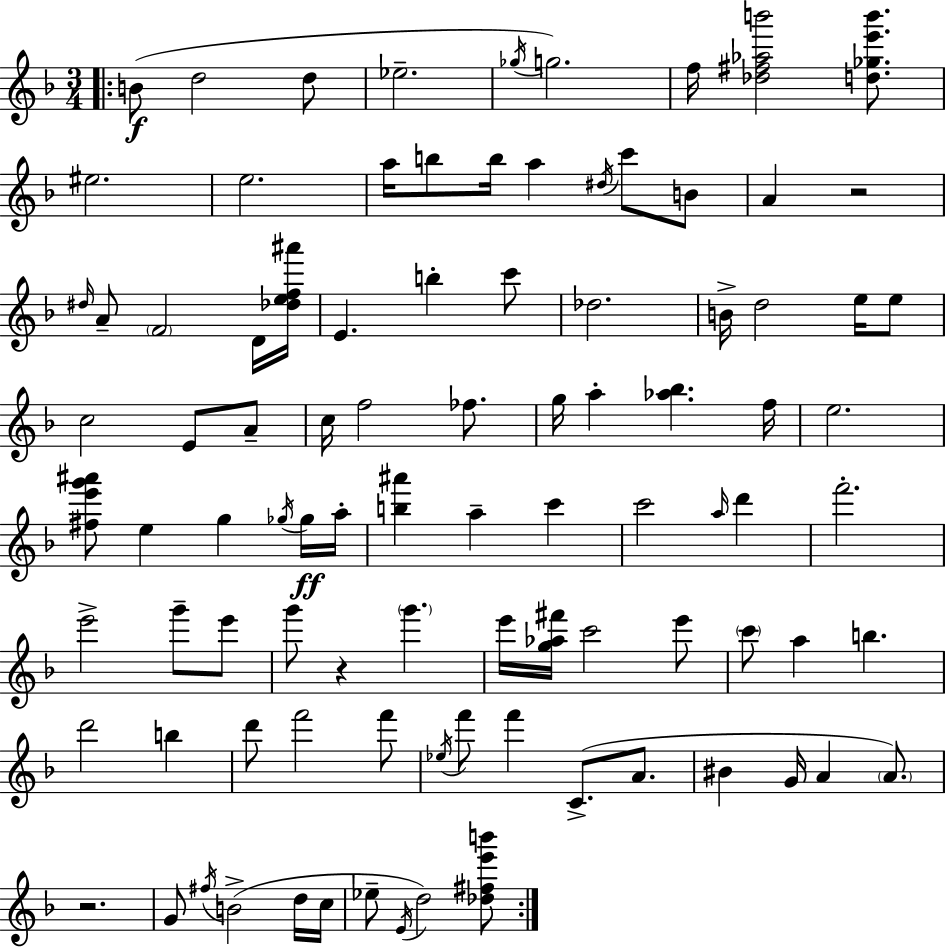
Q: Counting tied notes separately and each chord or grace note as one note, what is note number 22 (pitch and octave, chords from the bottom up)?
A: F4